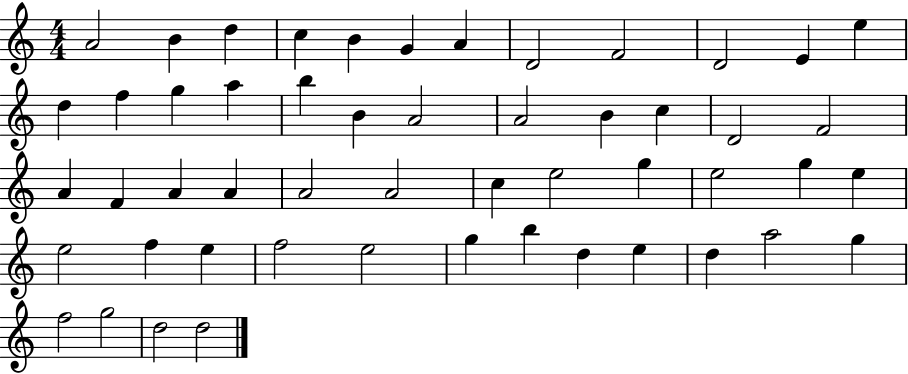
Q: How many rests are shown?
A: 0